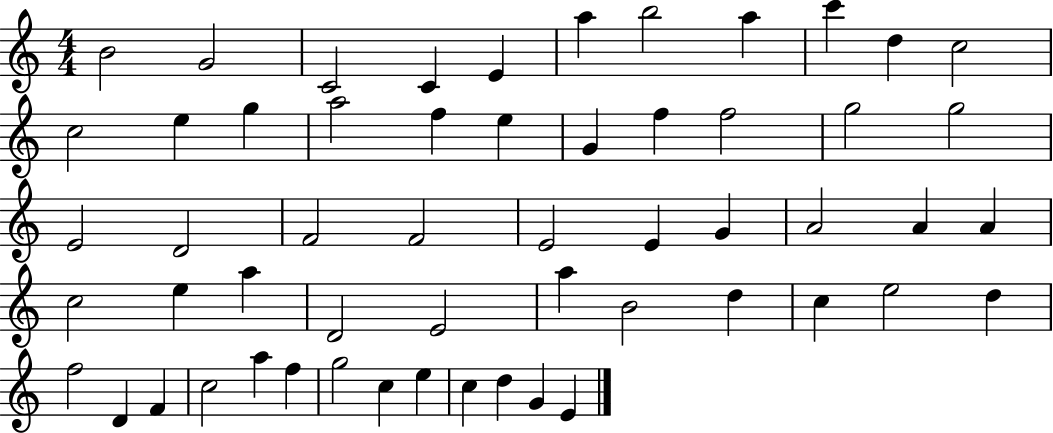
B4/h G4/h C4/h C4/q E4/q A5/q B5/h A5/q C6/q D5/q C5/h C5/h E5/q G5/q A5/h F5/q E5/q G4/q F5/q F5/h G5/h G5/h E4/h D4/h F4/h F4/h E4/h E4/q G4/q A4/h A4/q A4/q C5/h E5/q A5/q D4/h E4/h A5/q B4/h D5/q C5/q E5/h D5/q F5/h D4/q F4/q C5/h A5/q F5/q G5/h C5/q E5/q C5/q D5/q G4/q E4/q